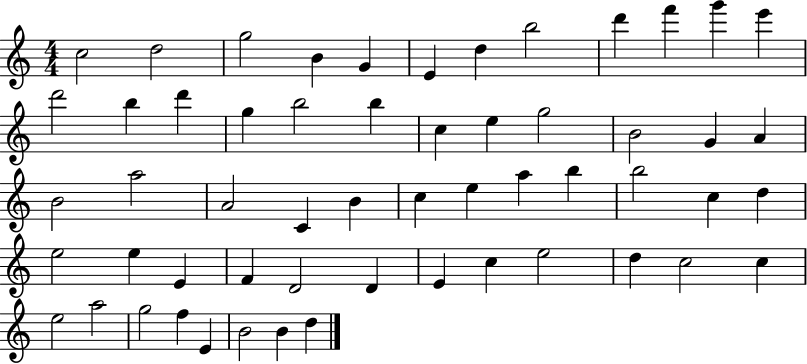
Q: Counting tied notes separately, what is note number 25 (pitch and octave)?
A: B4